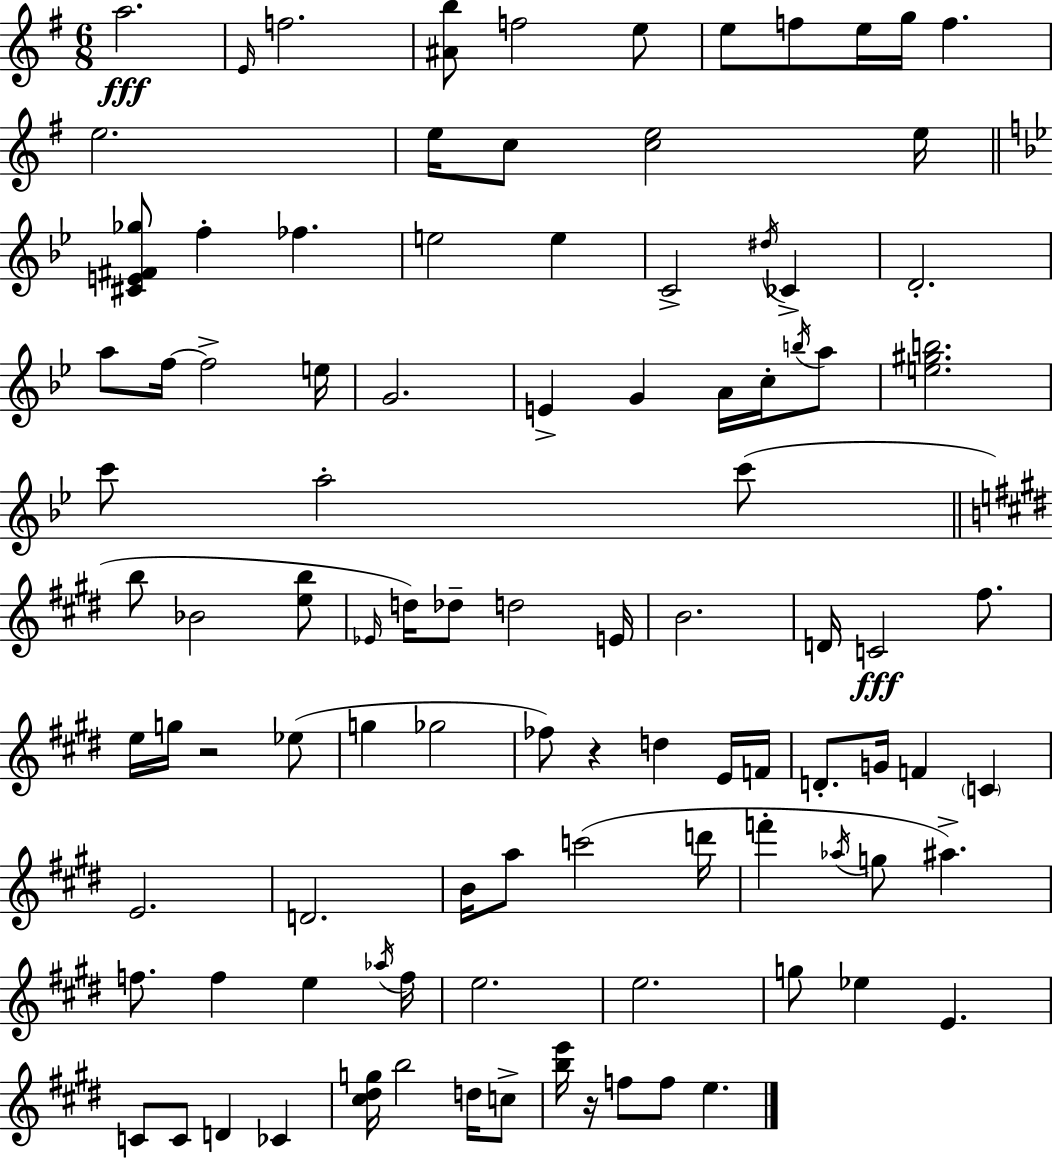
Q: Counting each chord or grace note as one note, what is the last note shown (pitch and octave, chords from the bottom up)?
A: E5